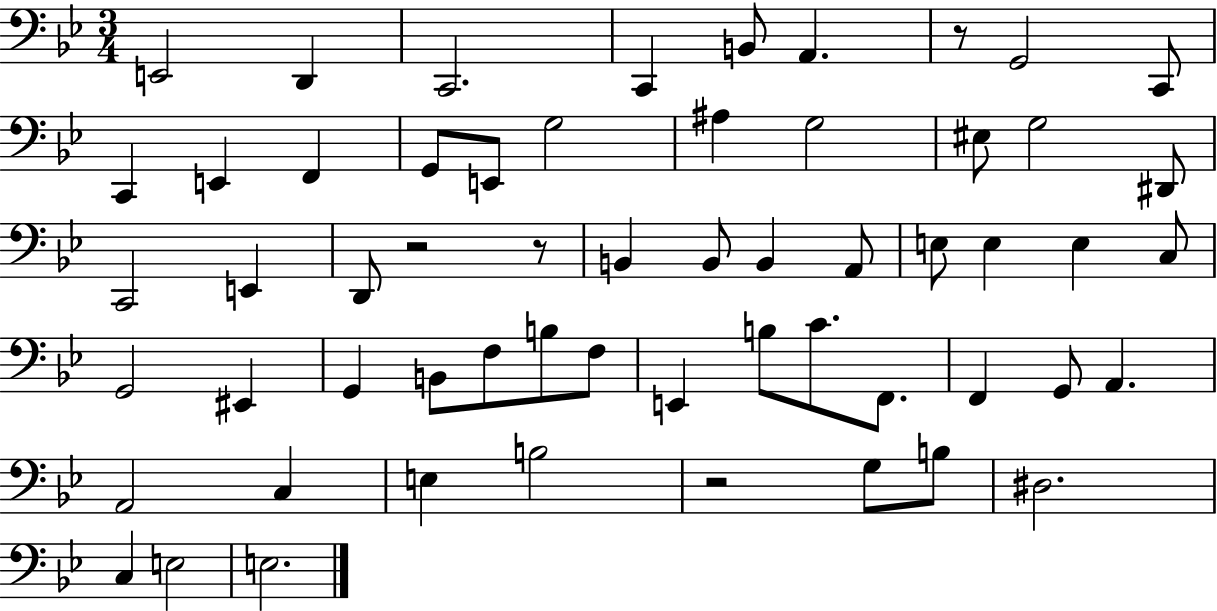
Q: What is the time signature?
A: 3/4